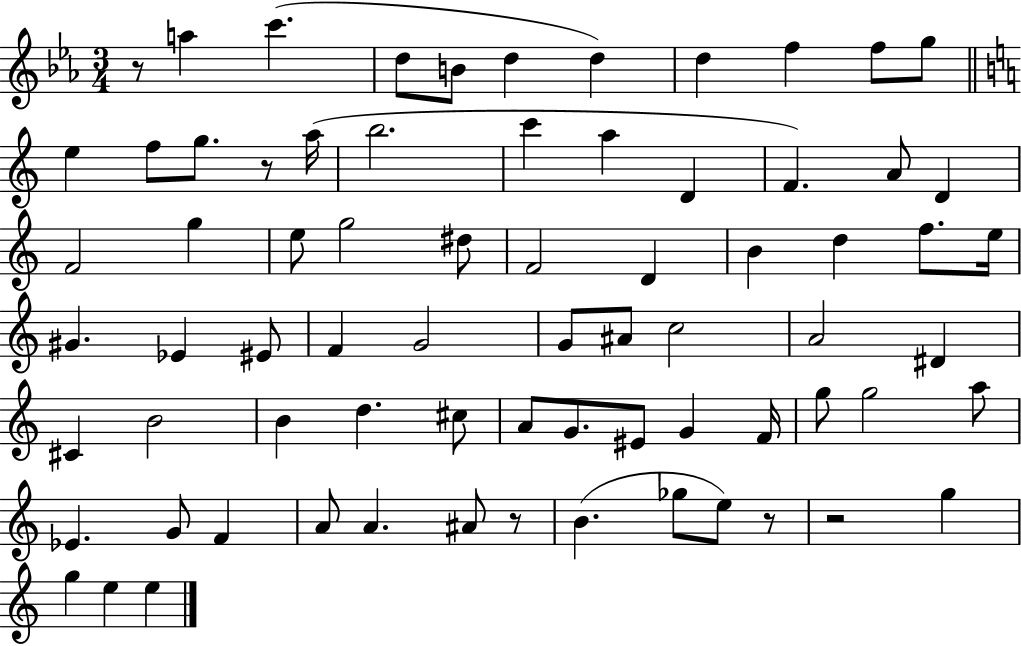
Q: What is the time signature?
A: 3/4